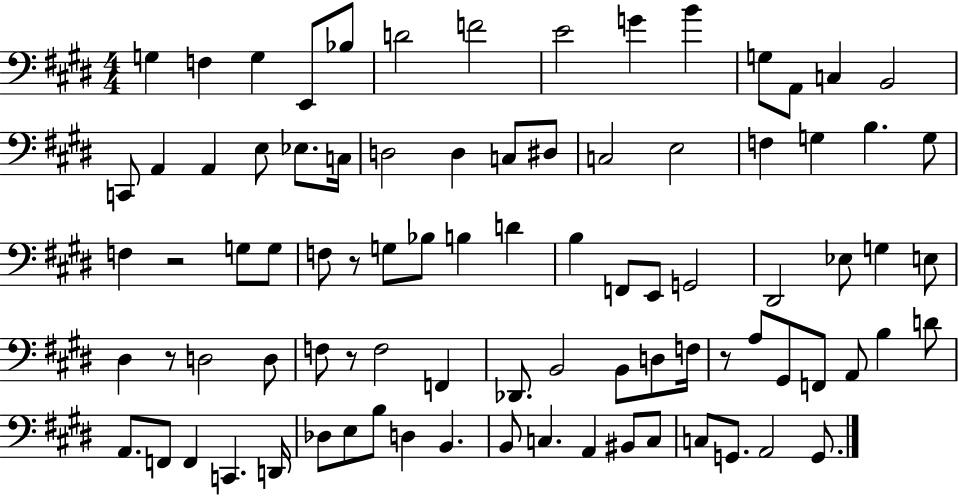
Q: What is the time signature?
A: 4/4